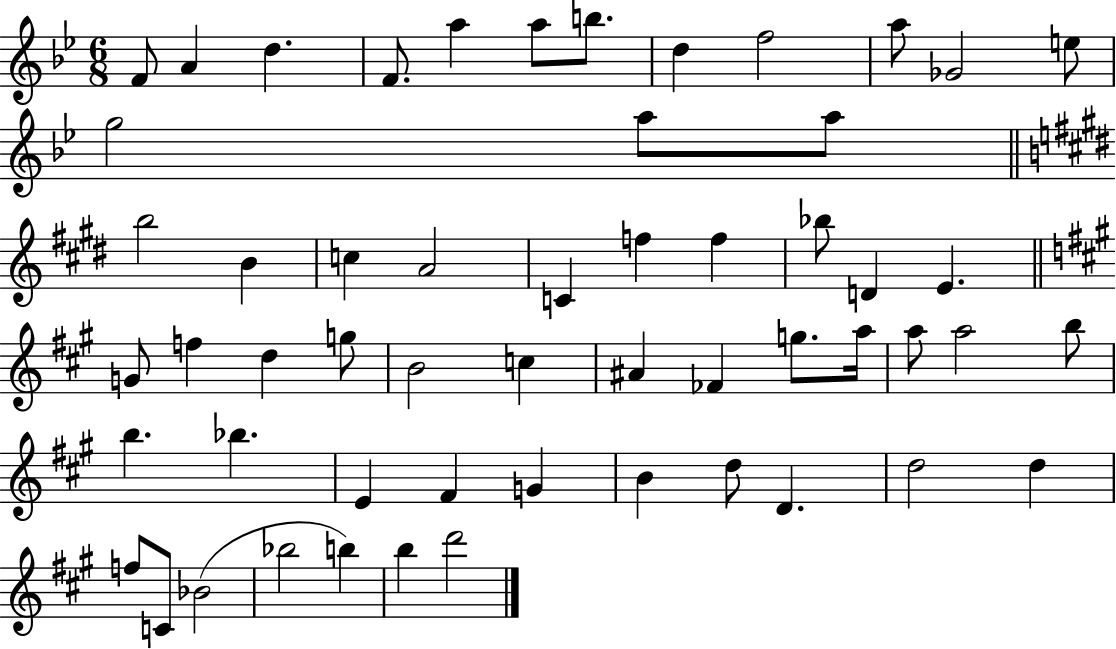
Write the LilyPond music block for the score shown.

{
  \clef treble
  \numericTimeSignature
  \time 6/8
  \key bes \major
  f'8 a'4 d''4. | f'8. a''4 a''8 b''8. | d''4 f''2 | a''8 ges'2 e''8 | \break g''2 a''8 a''8 | \bar "||" \break \key e \major b''2 b'4 | c''4 a'2 | c'4 f''4 f''4 | bes''8 d'4 e'4. | \break \bar "||" \break \key a \major g'8 f''4 d''4 g''8 | b'2 c''4 | ais'4 fes'4 g''8. a''16 | a''8 a''2 b''8 | \break b''4. bes''4. | e'4 fis'4 g'4 | b'4 d''8 d'4. | d''2 d''4 | \break f''8 c'8 bes'2( | bes''2 b''4) | b''4 d'''2 | \bar "|."
}